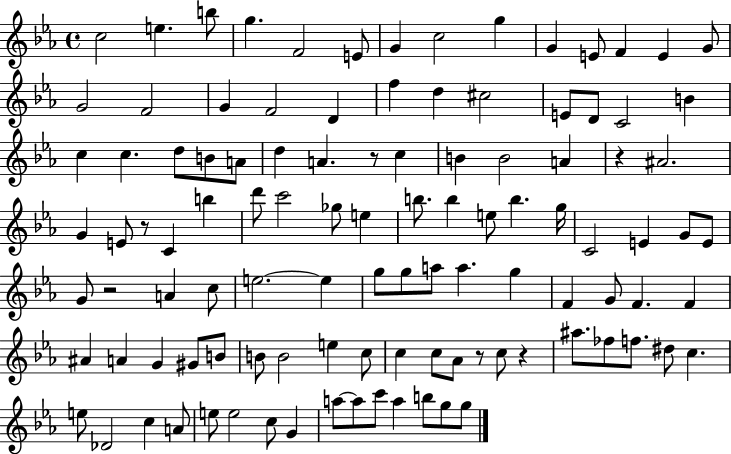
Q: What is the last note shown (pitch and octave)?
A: G5